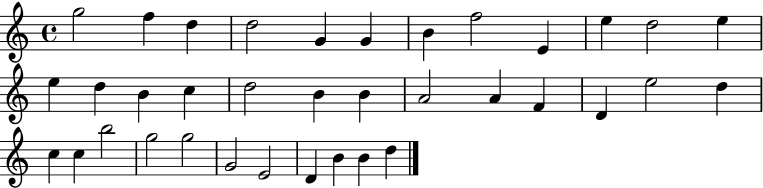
X:1
T:
M:C
L:1/8
K:C
g4 f2 d2 | d4 G2 G2 | B2 f4 E2 | e2 d4 e2 |
e2 d2 B2 c2 | d4 B2 B2 | A4 A2 F2 | D2 e4 d2 |
c2 c2 b4 | g4 g4 | G4 E4 | D2 B2 B2 d2 |]